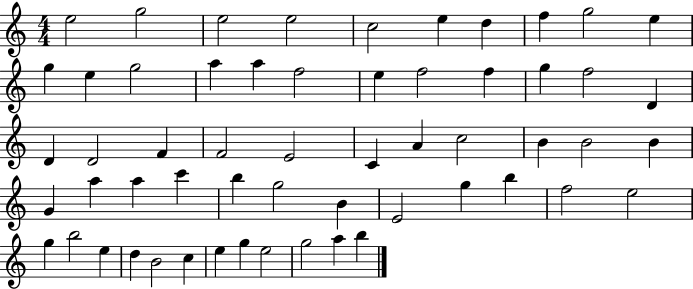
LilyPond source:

{
  \clef treble
  \numericTimeSignature
  \time 4/4
  \key c \major
  e''2 g''2 | e''2 e''2 | c''2 e''4 d''4 | f''4 g''2 e''4 | \break g''4 e''4 g''2 | a''4 a''4 f''2 | e''4 f''2 f''4 | g''4 f''2 d'4 | \break d'4 d'2 f'4 | f'2 e'2 | c'4 a'4 c''2 | b'4 b'2 b'4 | \break g'4 a''4 a''4 c'''4 | b''4 g''2 b'4 | e'2 g''4 b''4 | f''2 e''2 | \break g''4 b''2 e''4 | d''4 b'2 c''4 | e''4 g''4 e''2 | g''2 a''4 b''4 | \break \bar "|."
}